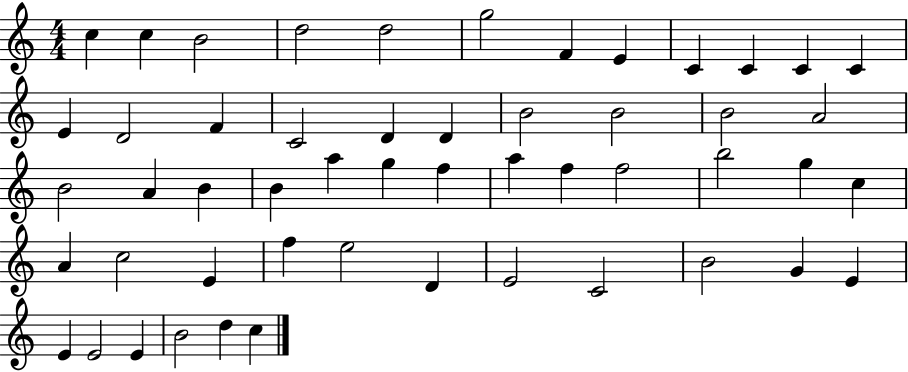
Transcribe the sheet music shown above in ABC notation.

X:1
T:
M:4/4
L:1/8
K:C
c2 c2 B4 | d4 d4 | g4 F2 E2 | C2 C2 C2 C2 |
E2 D4 F2 | C4 D2 D2 | B4 B4 | B4 A4 |
B4 A2 B2 | B2 a2 g2 f2 | a2 f2 f4 | b4 g2 c2 |
A2 c4 E2 | f2 e4 D2 | E4 C4 | B4 G2 E2 |
E2 E4 E2 | B4 d2 c2 |]